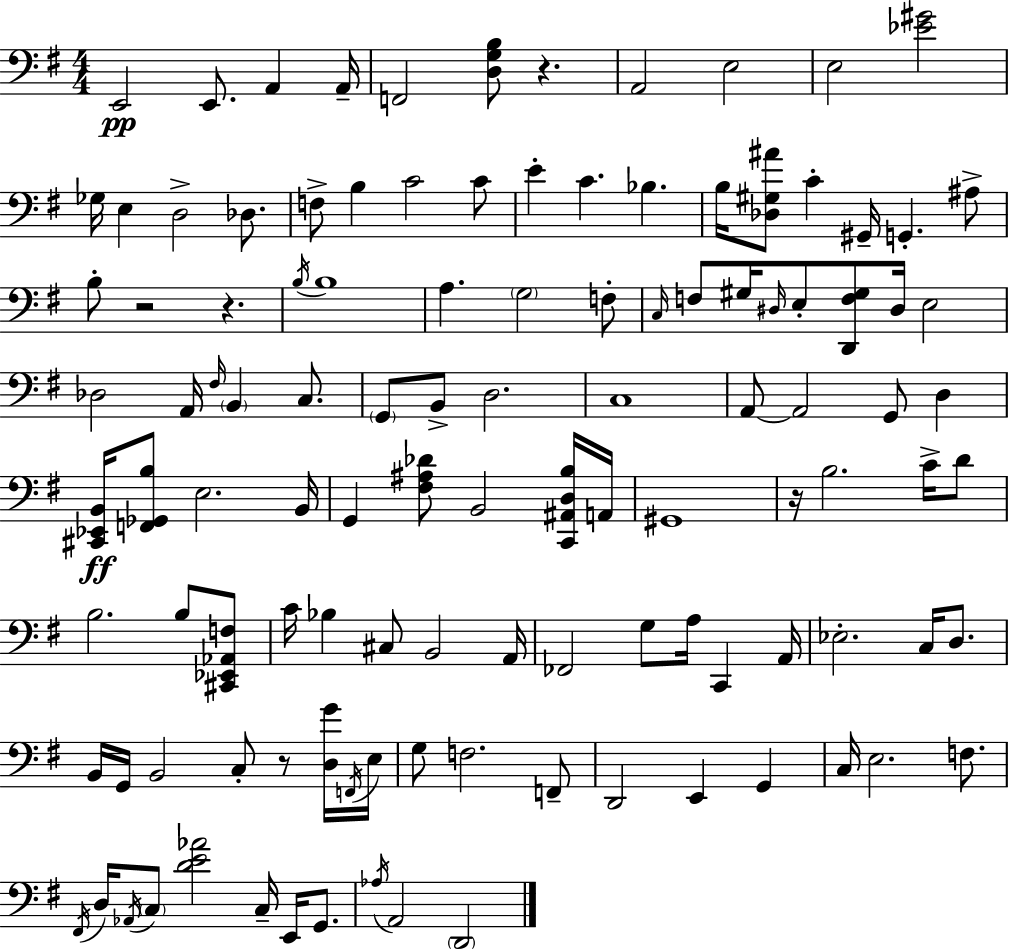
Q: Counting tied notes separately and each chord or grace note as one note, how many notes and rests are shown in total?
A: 115